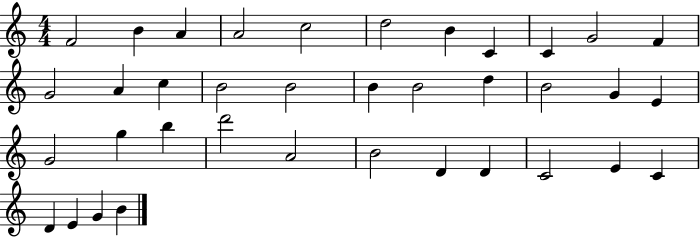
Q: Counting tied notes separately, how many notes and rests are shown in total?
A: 37